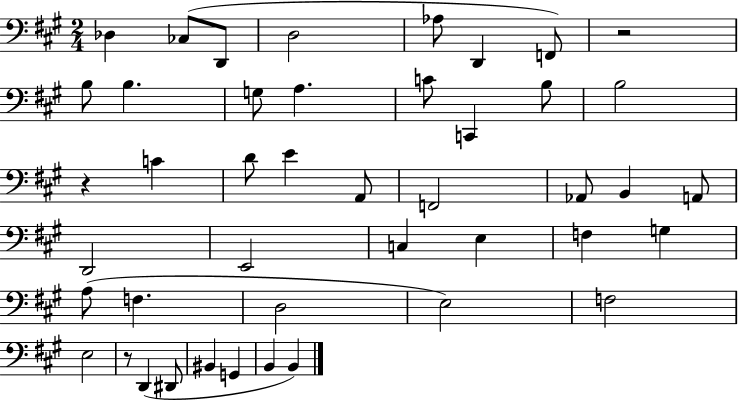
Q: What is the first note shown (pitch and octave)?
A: Db3